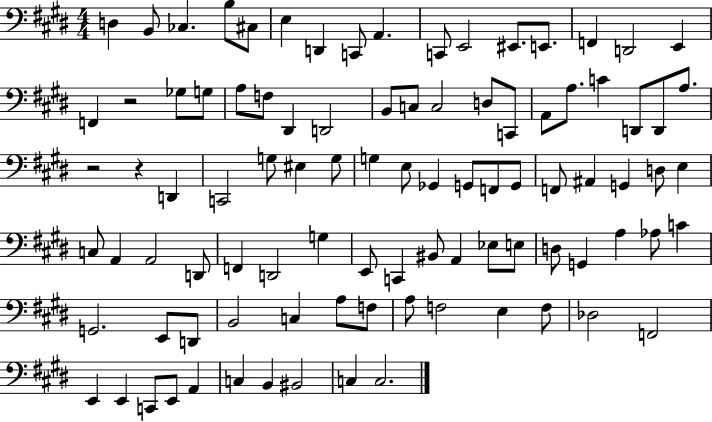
{
  \clef bass
  \numericTimeSignature
  \time 4/4
  \key e \major
  d4 b,8 ces4. b8 cis8 | e4 d,4 c,8 a,4. | c,8 e,2 eis,8. e,8. | f,4 d,2 e,4 | \break f,4 r2 ges8 g8 | a8 f8 dis,4 d,2 | b,8 c8 c2 d8 c,8 | a,8 a8. c'4 d,8 d,8 a8. | \break r2 r4 d,4 | c,2 g8 eis4 g8 | g4 e8 ges,4 g,8 f,8 g,8 | f,8 ais,4 g,4 d8 e4 | \break c8 a,4 a,2 d,8 | f,4 d,2 g4 | e,8 c,4 bis,8 a,4 ees8 e8 | d8 g,4 a4 aes8 c'4 | \break g,2. e,8 d,8 | b,2 c4 a8 f8 | a8 f2 e4 f8 | des2 f,2 | \break e,4 e,4 c,8 e,8 a,4 | c4 b,4 bis,2 | c4 c2. | \bar "|."
}